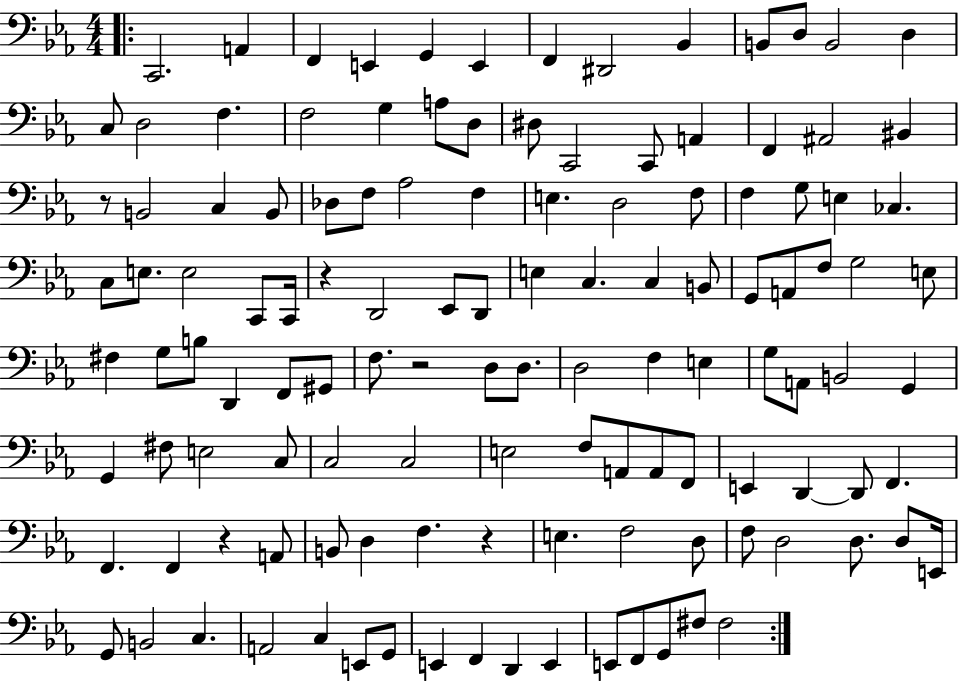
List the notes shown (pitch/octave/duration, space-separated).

C2/h. A2/q F2/q E2/q G2/q E2/q F2/q D#2/h Bb2/q B2/e D3/e B2/h D3/q C3/e D3/h F3/q. F3/h G3/q A3/e D3/e D#3/e C2/h C2/e A2/q F2/q A#2/h B#2/q R/e B2/h C3/q B2/e Db3/e F3/e Ab3/h F3/q E3/q. D3/h F3/e F3/q G3/e E3/q Cb3/q. C3/e E3/e. E3/h C2/e C2/s R/q D2/h Eb2/e D2/e E3/q C3/q. C3/q B2/e G2/e A2/e F3/e G3/h E3/e F#3/q G3/e B3/e D2/q F2/e G#2/e F3/e. R/h D3/e D3/e. D3/h F3/q E3/q G3/e A2/e B2/h G2/q G2/q F#3/e E3/h C3/e C3/h C3/h E3/h F3/e A2/e A2/e F2/e E2/q D2/q D2/e F2/q. F2/q. F2/q R/q A2/e B2/e D3/q F3/q. R/q E3/q. F3/h D3/e F3/e D3/h D3/e. D3/e E2/s G2/e B2/h C3/q. A2/h C3/q E2/e G2/e E2/q F2/q D2/q E2/q E2/e F2/e G2/e F#3/e F#3/h